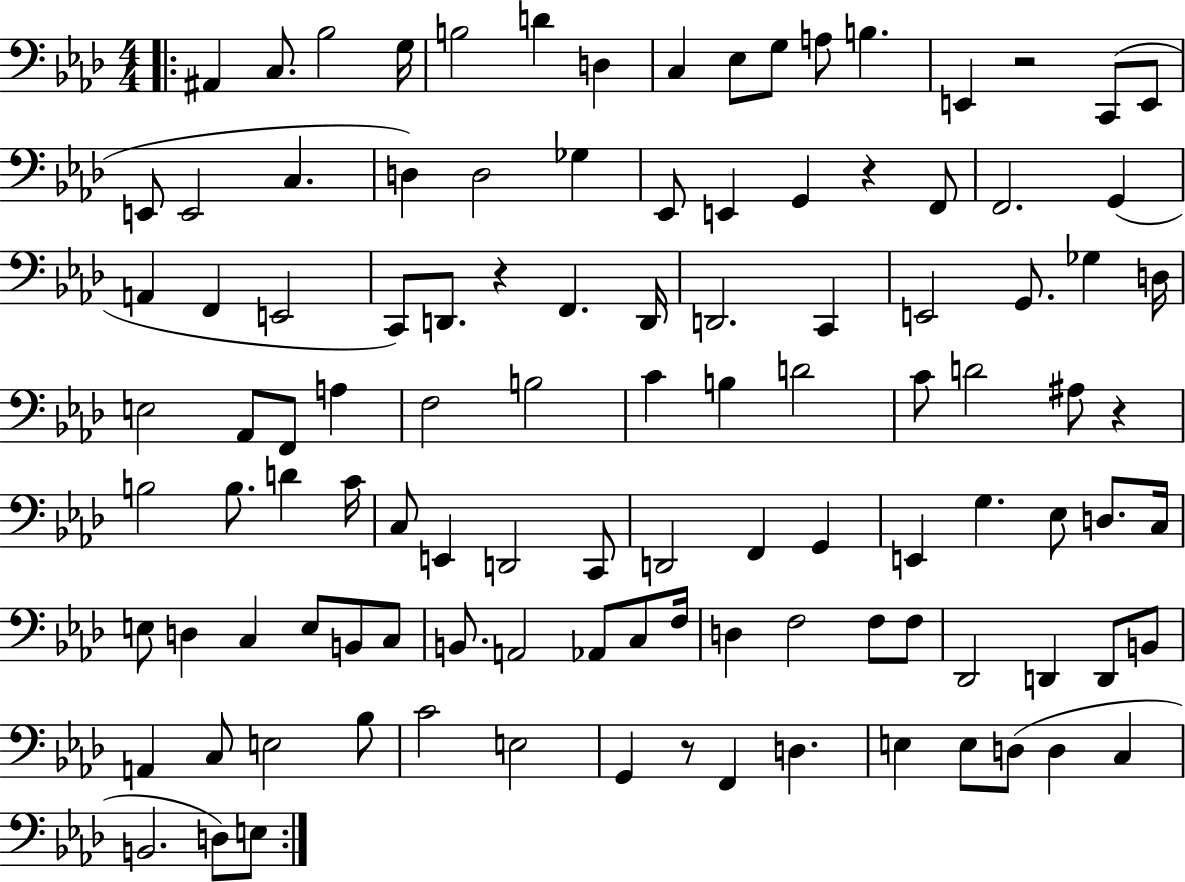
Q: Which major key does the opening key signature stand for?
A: Ab major